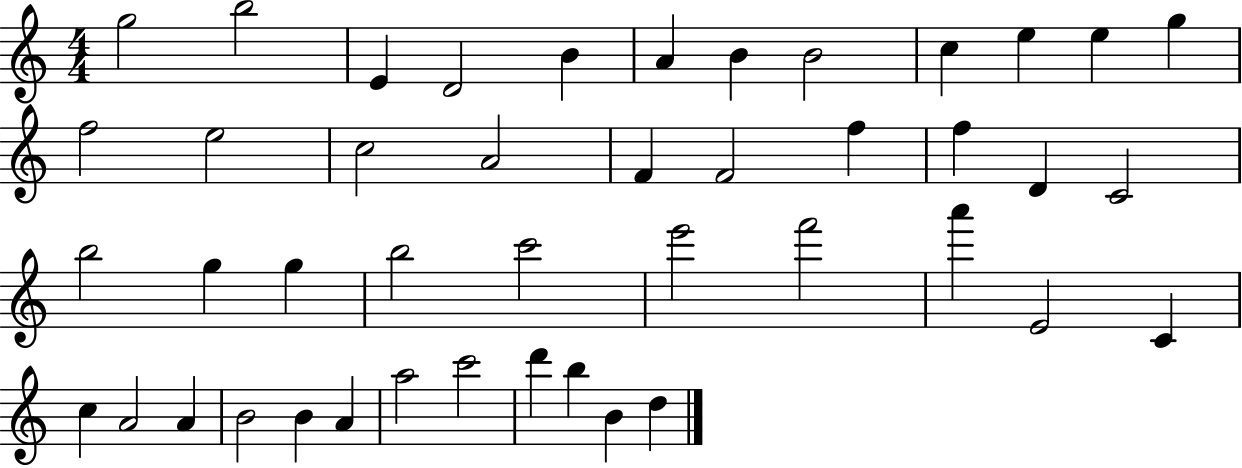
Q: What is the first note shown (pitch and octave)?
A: G5